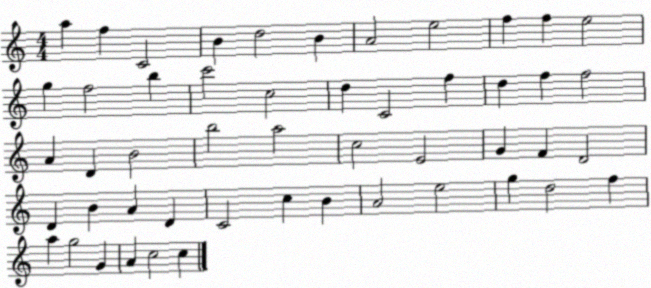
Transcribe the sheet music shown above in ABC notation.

X:1
T:
M:4/4
L:1/8
K:C
a2 f2 C4 | B2 d4 B2 | A4 e4 | f2 f2 e4 |
g2 f4 b2 | c'4 c4 | d2 C4 f2 | d2 f2 f4 |
A2 D2 B4 | b4 a4 | c4 E4 | G2 F2 D4 |
D2 B2 A2 D2 | C4 c2 B2 | A4 e4 | g2 d4 f2 |
a2 g4 G2 | A2 c4 c2 |]